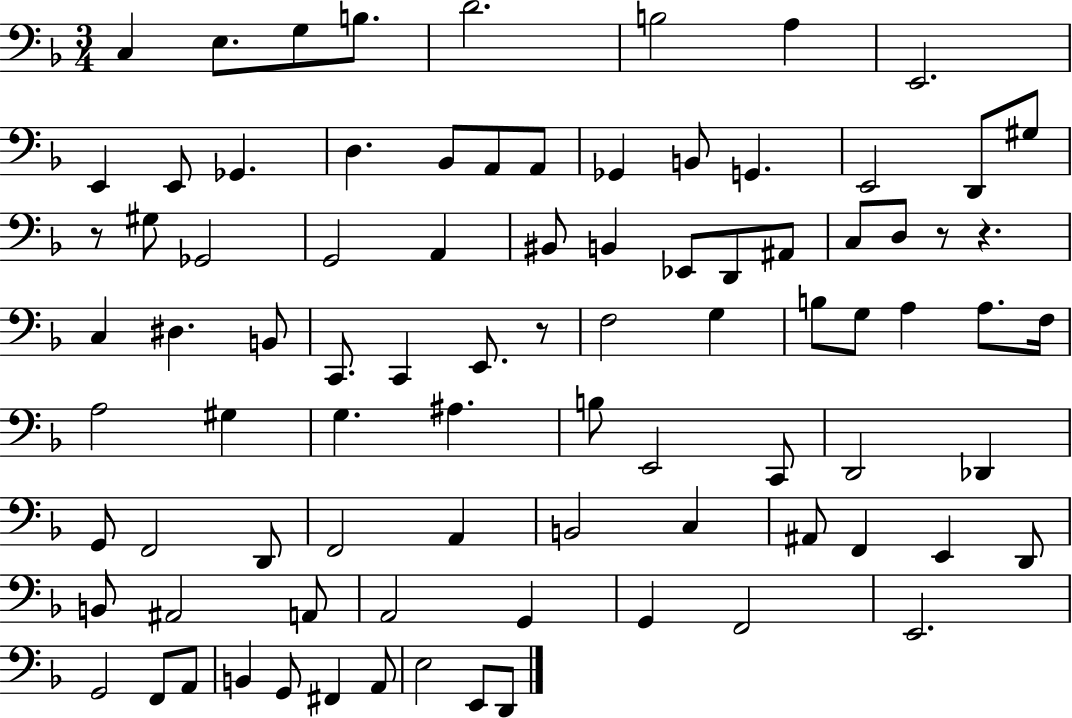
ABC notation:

X:1
T:
M:3/4
L:1/8
K:F clef=bass
C,2 E,3/2 G, =B,3/2 | D6 | =B,4 A,2 | E,,6 |
E,,2 E,, _G,,3 | D,3 B,, A,, A,, | _G,,2 =B,, =G,,3 | E,,4 D,, ^G, |
z ^G, _G,,4 | G,,4 A,,2 | ^B,, =B,,2 _E,, D,, ^A,, | C, D, z z3 |
C,2 ^D,3 =B,, | C,,3/2 C,,2 E,,3/2 z | F,4 G,2 | =B, G, A,2 A,3/2 F,/2 |
A,4 ^G,2 | G,3 ^A,3 | =B, E,,4 C,, | D,,4 _D,,2 |
G,, F,,4 D,, | F,,4 A,,2 | =B,,4 C,2 | ^A,, F,,2 E,,2 D,, |
=B,, ^A,,4 =A,, | A,,4 G,,2 | G,,2 F,,4 | E,,6 |
G,,4 F,, A,, | =B,,2 G,, ^F,,2 A,, | E,4 E,, D,, |]